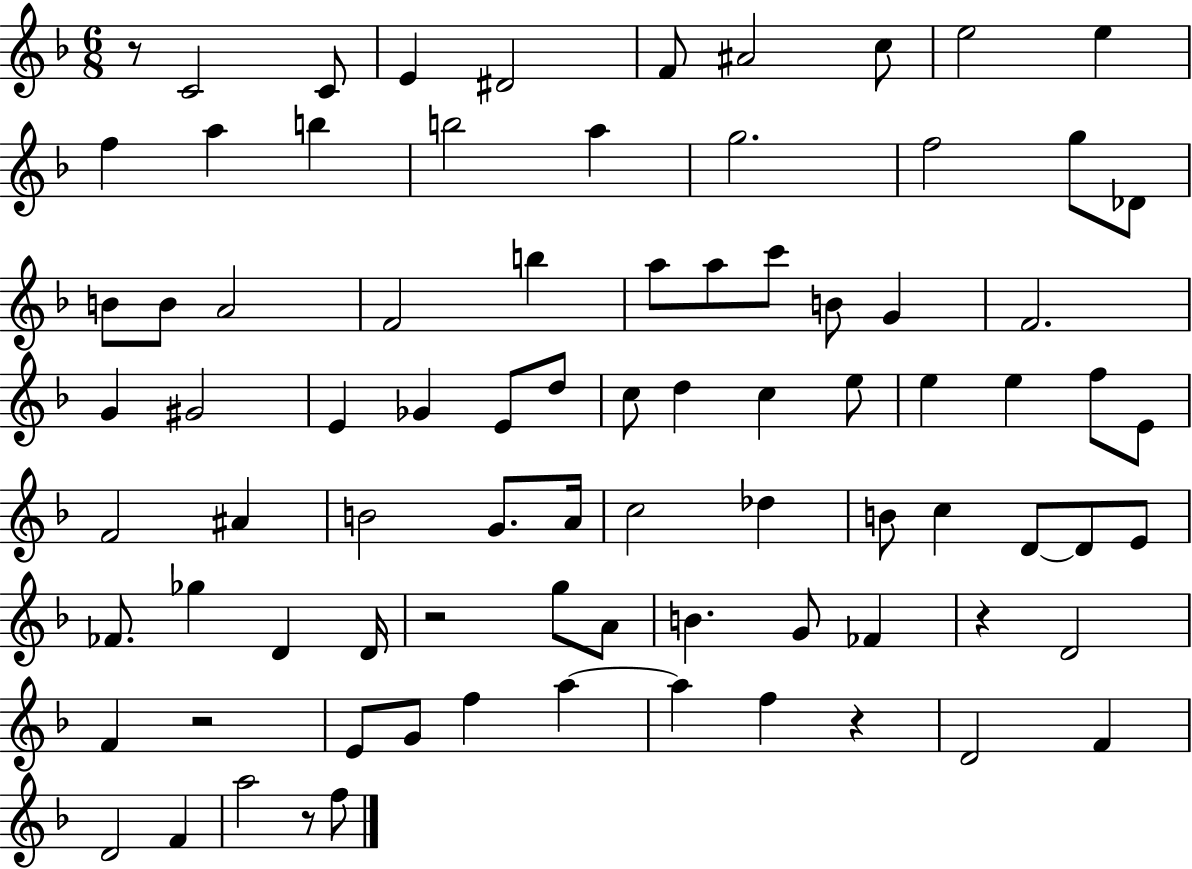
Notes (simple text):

R/e C4/h C4/e E4/q D#4/h F4/e A#4/h C5/e E5/h E5/q F5/q A5/q B5/q B5/h A5/q G5/h. F5/h G5/e Db4/e B4/e B4/e A4/h F4/h B5/q A5/e A5/e C6/e B4/e G4/q F4/h. G4/q G#4/h E4/q Gb4/q E4/e D5/e C5/e D5/q C5/q E5/e E5/q E5/q F5/e E4/e F4/h A#4/q B4/h G4/e. A4/s C5/h Db5/q B4/e C5/q D4/e D4/e E4/e Fb4/e. Gb5/q D4/q D4/s R/h G5/e A4/e B4/q. G4/e Fb4/q R/q D4/h F4/q R/h E4/e G4/e F5/q A5/q A5/q F5/q R/q D4/h F4/q D4/h F4/q A5/h R/e F5/e